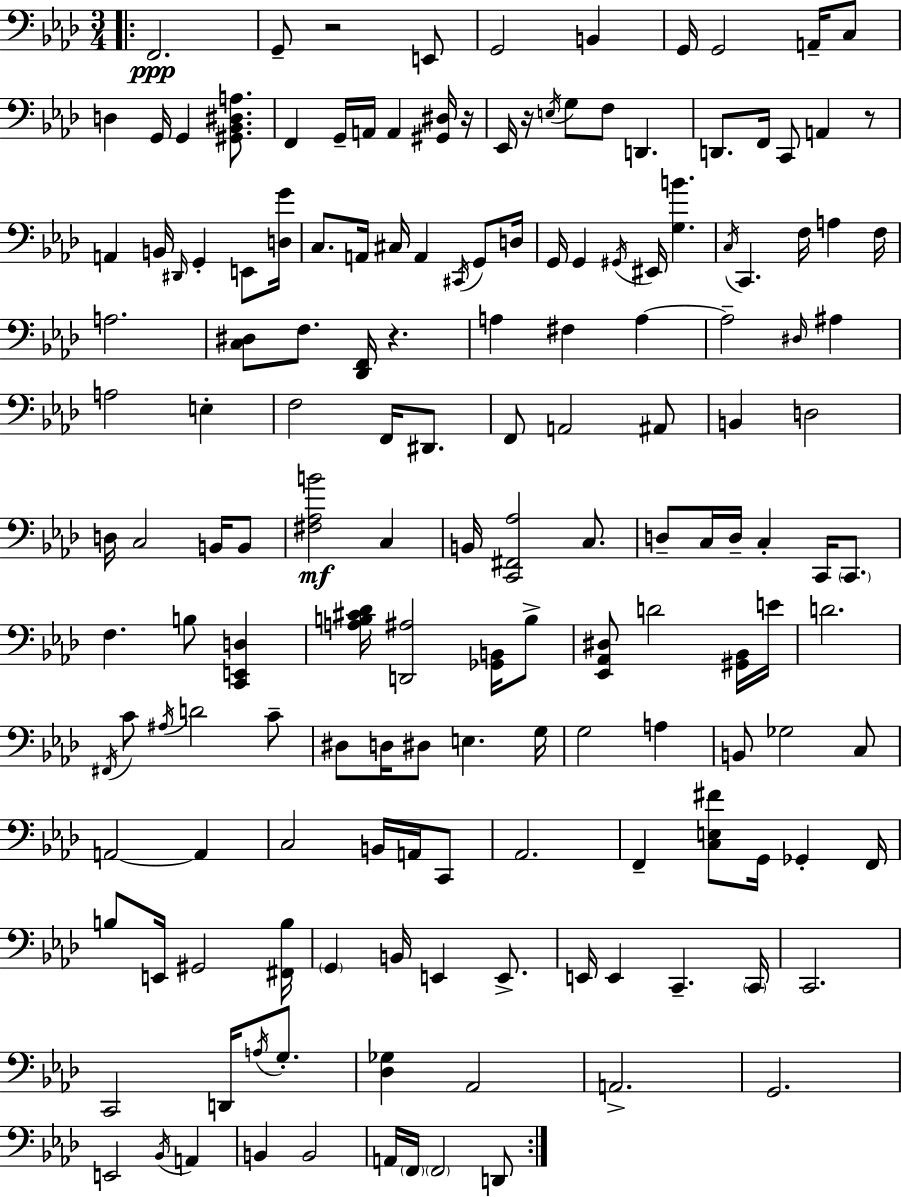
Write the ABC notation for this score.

X:1
T:
M:3/4
L:1/8
K:Ab clef=bass
|: !ppp!F,,6 | !tenuto!G,, z4 =E,, | G,,4 =B,,2 | G,,/2 G,,4 !tenuto!=A,,/2 C, |
=D,2 G,,/2 G,,2 [^G,,B,,^D,=A,]3/2 | F,,2 !tenuto!G,,/2 =A,,/2 =A,,2 [^G,,^D,]/2 z/2 | E,,/2 z/2 {/=E,/2} G, F, =D,,3 | =D,,3/2 F,,/2 C,, =A,,2 z |
=A,,2 =B,,/2 {^D,,/2} .G,,2 =E,, [=D,G]/2 | C,3/2 =A,,/2 ^C,/2 =A,,2 {/^C,,/2} G,, =D,/2 | G,,/2 G,,2 {/^G,,/2} ^E,,/2 [=G,=B]3 | {/C,/2} C,,3 F,/2 =A,2 F,/2 |
=A,6 | [C,^D,] F,3/2 [_D,,F,,]/2 z3 | =A,2 ^F,2 =A,2- | !tenuto!=A,4 {^D,/2} ^A,2 |
=A,4 .=E,2 | F,4 F,,/2 ^D,,3/2 | F,, =A,,4 ^A,, | =B,,2 =D,4 |
=D,/2 C,4 =B,,/2 =B,, | !mf![^F,A,=B]4 C,2 | =B,,/2 [C,,^F,,A,]4 C,3/2 | !tenuto!=D, C,/2 !tenuto!=D,/2 .C,2 C,,/2 C,,3/2 |
F,3 =B, [C,,=E,,=D,]2 | [=A,=B,^CD]/2 [=D,,^A,]4 [_G,,=B,,]/2 !accent!=B, | [E,,A,,^D,] =D4 [^G,,B,,]/2 =E/2 | =D6 |
{/^F,,/2} C {/^A,/2} =D4 !tenuto!C | ^D, =D,/2 ^D, =E,3 G,/2 | G,4 =A,2 | =B,, _G,4 C, |
=A,,4- =A,,2 | C,4 =B,,/2 =A,,/2 C,, | A,,6 | !tenuto!F,,2 [C,=E,^F] G,,/2 ._G,,2 =F,,/2 |
=B, =E,,/2 ^G,,4 [^F,,=B,]/2 | G,,2 =B,,/2 =E,,2 !accent!=E,,3/2 | =E,,/2 =E,,2 !tenuto!C,,3 C,,/2 | C,,6 |
C,,4 =D,,/2 {/=A,/2} .G,3/2 | [D,_G,]2 A,,4 | !accent!=A,,6 | G,,6 |
=E,,4 {/B,,/2} =A,,2 | =B,,2 =B,,4 | =A,,/2 F,,/2 F,,4 =D,, :|